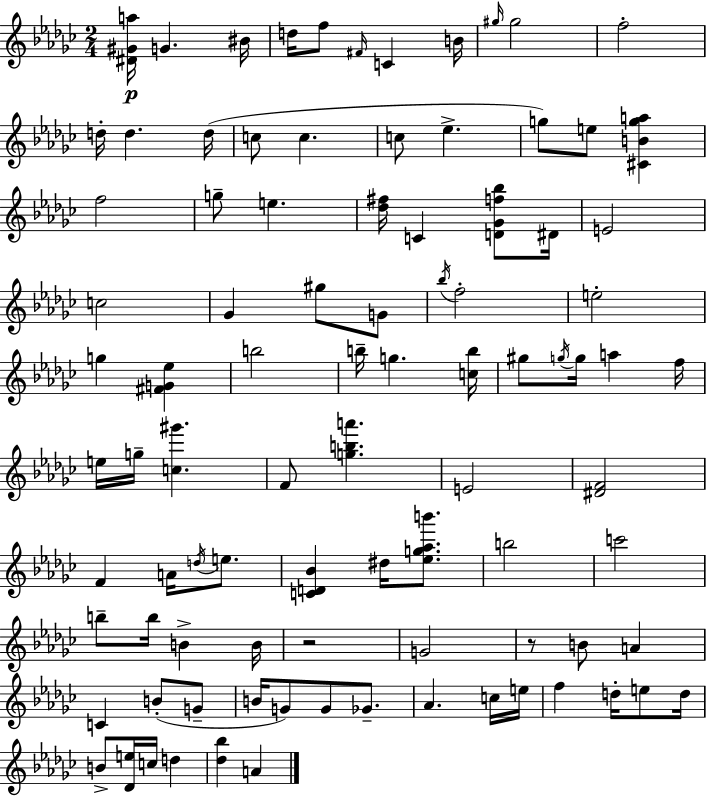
[D#4,G#4,A5]/s G4/q. B#4/s D5/s F5/e {F#4/s} C4/q B4/s {G#5/s} G#5/h F5/h D5/s D5/q. D5/s C5/e C5/q. C5/e Eb5/q. G5/e E5/e [C#4,B4,G5,A5]/q F5/h G5/e E5/q. [Db5,F#5]/s C4/q [D4,Gb4,F5,Bb5]/e D#4/s E4/h C5/h Gb4/q G#5/e G4/e {Bb5/s} F5/h E5/h G5/q [F#4,G4,Eb5]/q B5/h B5/s G5/q. [C5,B5]/s G#5/e {G5/s} G5/s A5/q F5/s E5/s G5/s [C5,G#6]/q. F4/e [G5,B5,A6]/q. E4/h [D#4,F4]/h F4/q A4/s {D5/s} E5/e. [C4,D4,Bb4]/q D#5/s [Eb5,G5,Ab5,B6]/e. B5/h C6/h B5/e B5/s B4/q B4/s R/h G4/h R/e B4/e A4/q C4/q B4/e G4/e B4/s G4/e G4/e Gb4/e. Ab4/q. C5/s E5/s F5/q D5/s E5/e D5/s B4/e [Db4,E5]/s C5/s D5/q [Db5,Bb5]/q A4/q